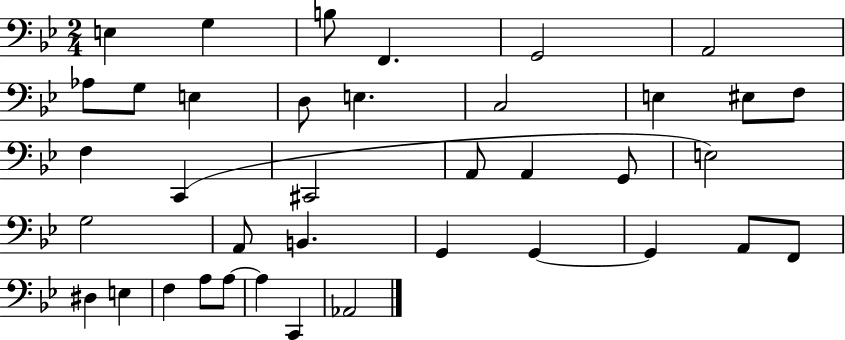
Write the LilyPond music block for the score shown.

{
  \clef bass
  \numericTimeSignature
  \time 2/4
  \key bes \major
  e4 g4 | b8 f,4. | g,2 | a,2 | \break aes8 g8 e4 | d8 e4. | c2 | e4 eis8 f8 | \break f4 c,4( | cis,2 | a,8 a,4 g,8 | e2) | \break g2 | a,8 b,4. | g,4 g,4~ | g,4 a,8 f,8 | \break dis4 e4 | f4 a8 a8~ | a4 c,4 | aes,2 | \break \bar "|."
}